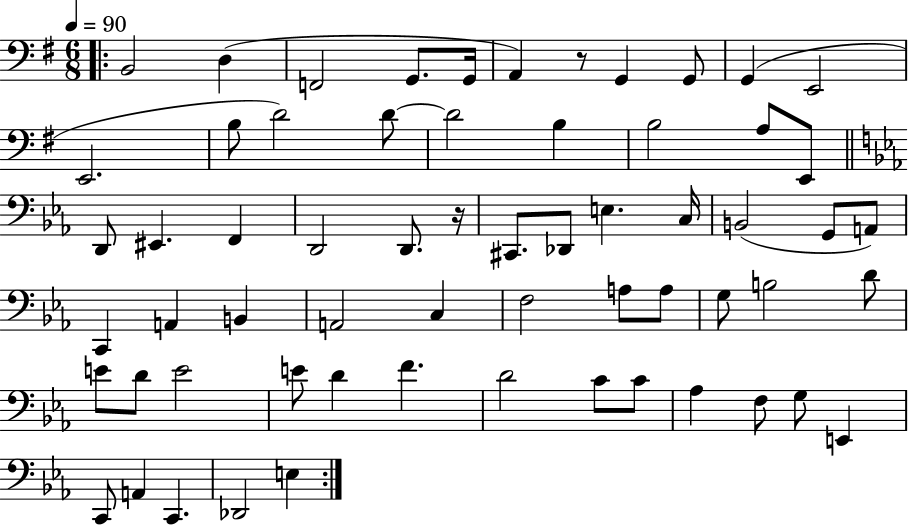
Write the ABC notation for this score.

X:1
T:
M:6/8
L:1/8
Q:1/4=90
K:G clef=bass
|: B,,4 (D,2 | =F,,4 G,,3/2 G,,/2 | A,,2) z G,,2 G,, | (G,,2 E,,4 |
E,,6 | B, D4) D- | D4 B,2 | B,4 A, E,, ||
K:Cm clef=bass
D,, ^E,,3 F,,2 | D,,4 D,,3/2 z/2 | ^C,,3/2 _D,, =E,3 =C,/2 | (=B,,4 G,, =A,,) |
C,,2 =A,,2 =B,,2 | =A,,4 C,2 | F,4 =A, =A, | G, =B,4 D |
=E D =E4 | =E D2 F3 | D4 C C | A,2 F, G, =E,,2 |
C,, =A,,2 C,,3 | _D,,4 =E,2 :|